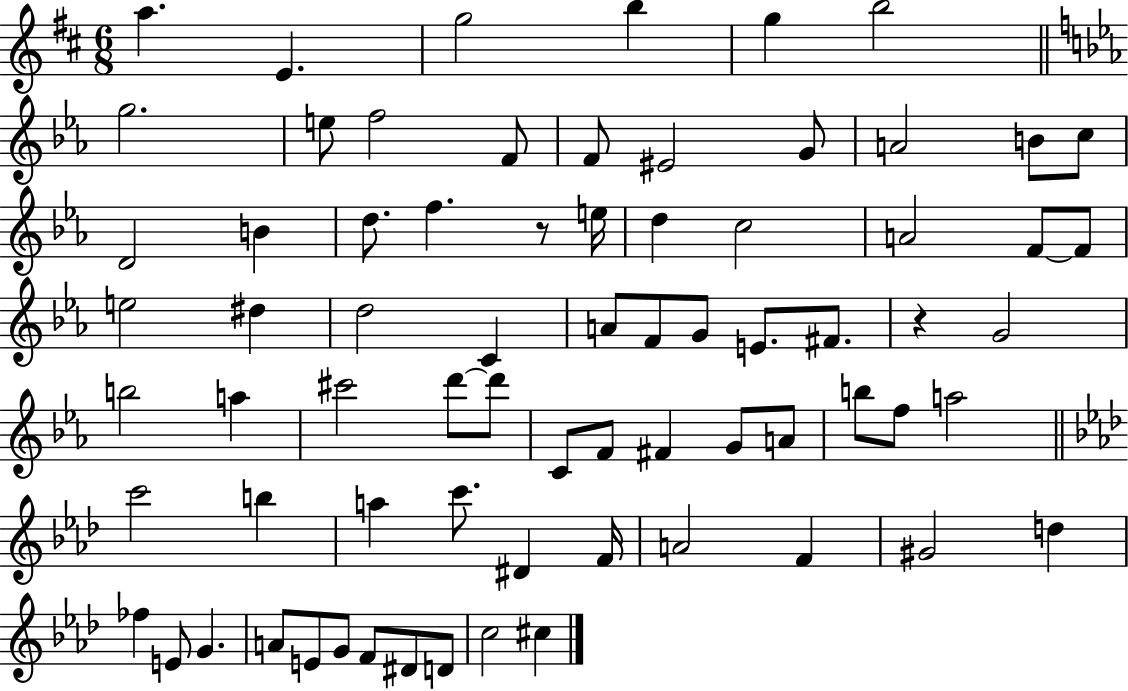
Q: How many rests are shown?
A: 2